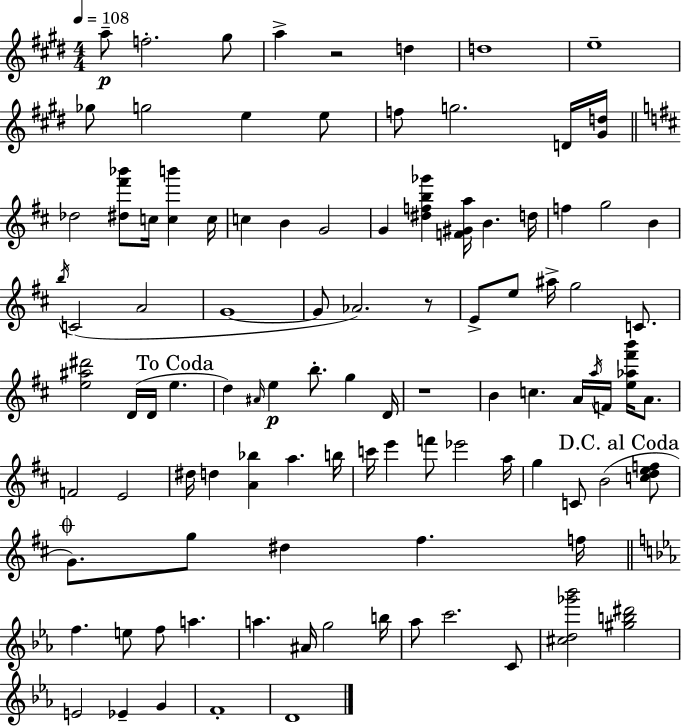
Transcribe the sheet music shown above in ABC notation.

X:1
T:
M:4/4
L:1/8
Q:1/4=108
K:E
!p!!tenuto!a .=f6 g | !accent!a2 z4 =d2 | =d8 | !tenuto!e8 |
_g =g4 e2 e | =f =g6 =D/2 [^G=d]/2 ||
K:D
_d4 [^df'_b'] =c/2 [=c=b']2 =c/2 | =c2 B2 G4 | G2 [^d=fb_g']2 [=F^Ga]/2 B3 =d/2 | =f2 g4 B2 |
{/b/2} (=C4 A4 | G8- | G _A6) z | !accent!E e !accent!^a/2 g4 =C3/2 |
[e^a^d']4 (=D/2 =D/2 e3 "^To Coda"| d2) {^A/2} !p!e2 .b3/2 g2 D/2 | z8 | B2 =c3 A/2 {/a/2} =F/2 [e_a^f'b']/2 =A3/2 |
=F4 E4 | ^d/2 =d2 [A_b]2 a3 =b/2 | =c'/2 e'2 =f' _e'4 a/2 | g2 =C (B4 [=cde=f] "^D.C. al Coda"|
!coda!G3/2) g ^d2 f3 =f/2 ||
K:Eb
f3 =e f =a3 | =a3 ^A/2 g4 =b/2 | a c'6 C | [^cd_g'b']4 [^g=b^d']4 |
=E4 !tenuto!_E2 G2 | .F8 | D8 |]